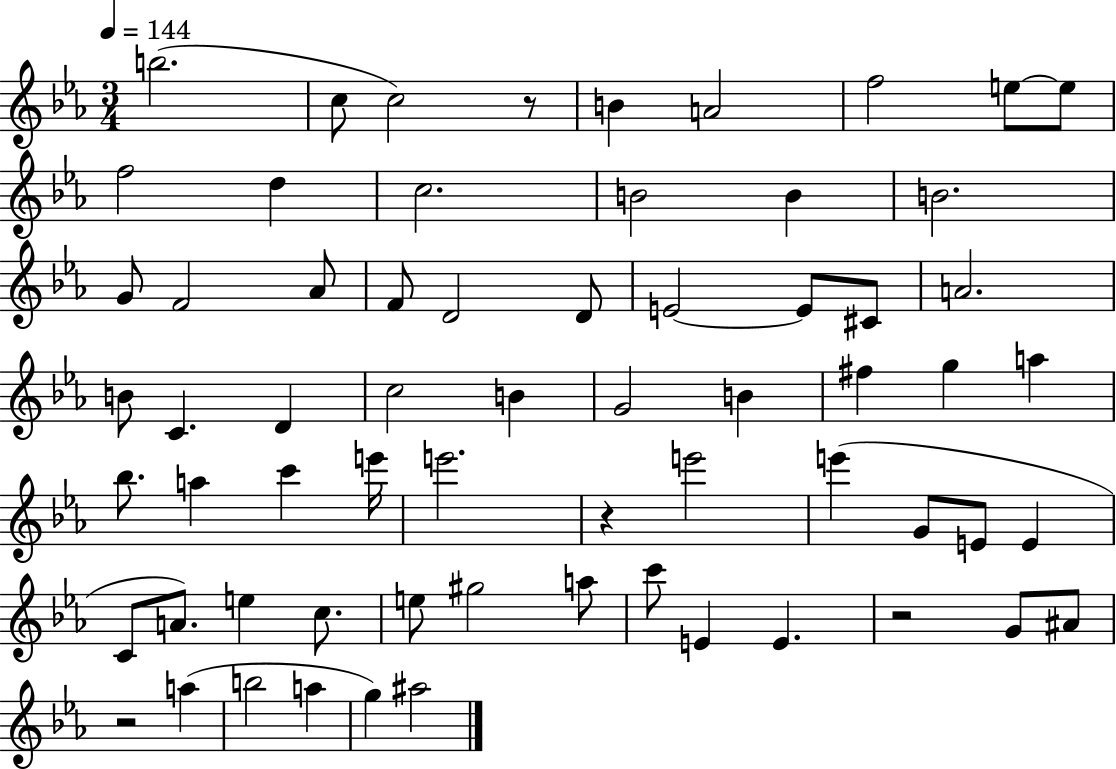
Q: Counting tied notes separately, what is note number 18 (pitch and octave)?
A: F4